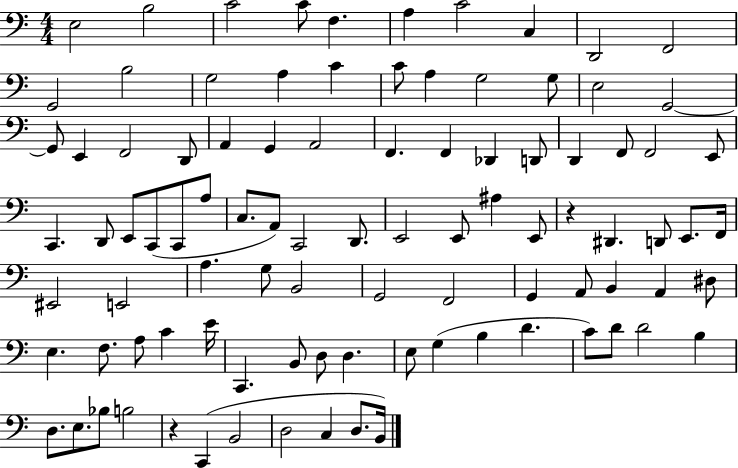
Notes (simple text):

E3/h B3/h C4/h C4/e F3/q. A3/q C4/h C3/q D2/h F2/h G2/h B3/h G3/h A3/q C4/q C4/e A3/q G3/h G3/e E3/h G2/h G2/e E2/q F2/h D2/e A2/q G2/q A2/h F2/q. F2/q Db2/q D2/e D2/q F2/e F2/h E2/e C2/q. D2/e E2/e C2/e C2/e A3/e C3/e. A2/e C2/h D2/e. E2/h E2/e A#3/q E2/e R/q D#2/q. D2/e E2/e. F2/s E#2/h E2/h A3/q. G3/e B2/h G2/h F2/h G2/q A2/e B2/q A2/q D#3/e E3/q. F3/e. A3/e C4/q E4/s C2/q. B2/e D3/e D3/q. E3/e G3/q B3/q D4/q. C4/e D4/e D4/h B3/q D3/e. E3/e. Bb3/e B3/h R/q C2/q B2/h D3/h C3/q D3/e. B2/s